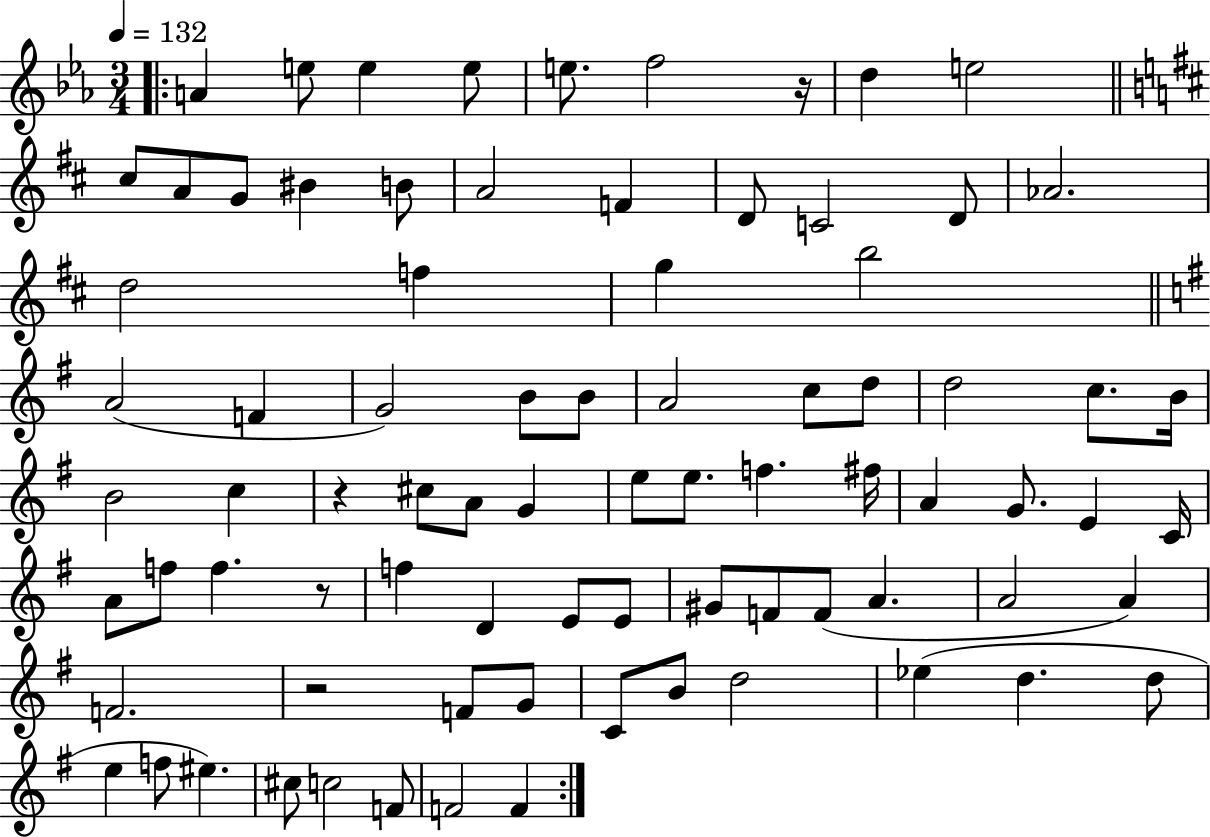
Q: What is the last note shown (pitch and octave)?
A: F4